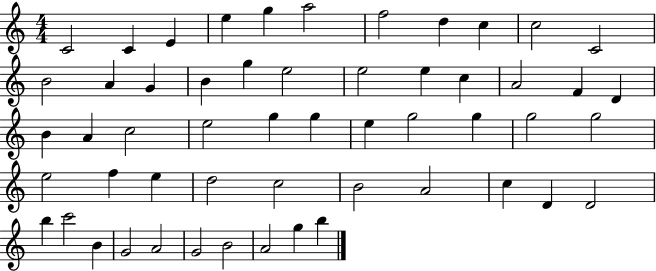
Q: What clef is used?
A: treble